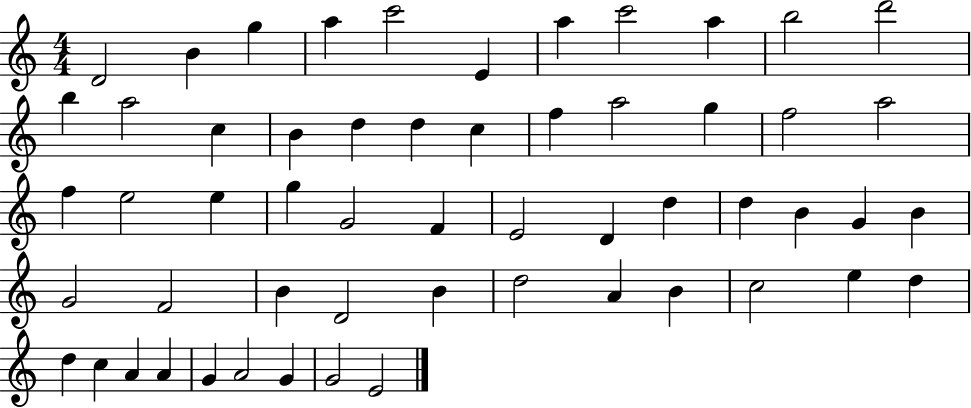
D4/h B4/q G5/q A5/q C6/h E4/q A5/q C6/h A5/q B5/h D6/h B5/q A5/h C5/q B4/q D5/q D5/q C5/q F5/q A5/h G5/q F5/h A5/h F5/q E5/h E5/q G5/q G4/h F4/q E4/h D4/q D5/q D5/q B4/q G4/q B4/q G4/h F4/h B4/q D4/h B4/q D5/h A4/q B4/q C5/h E5/q D5/q D5/q C5/q A4/q A4/q G4/q A4/h G4/q G4/h E4/h